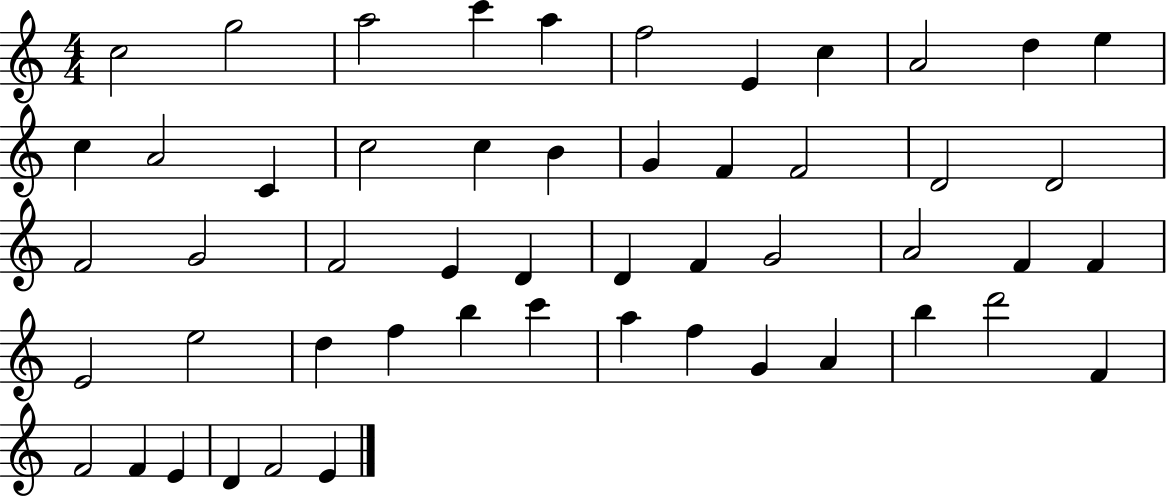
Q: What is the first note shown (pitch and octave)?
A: C5